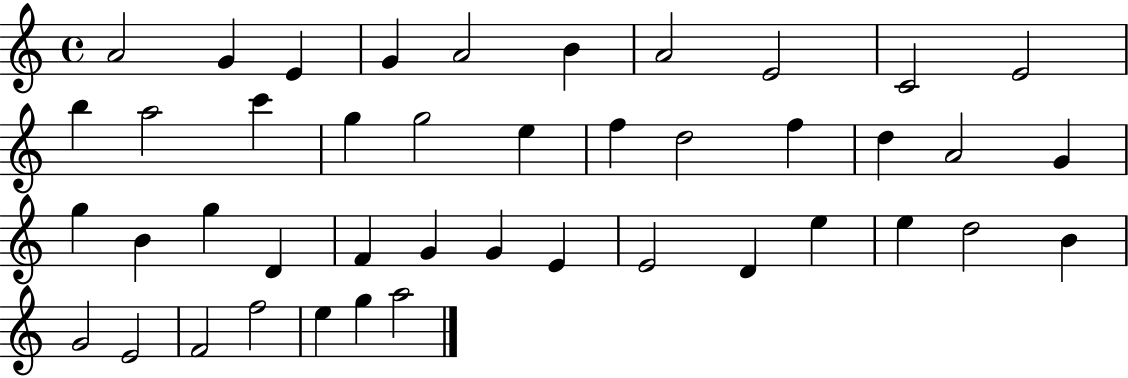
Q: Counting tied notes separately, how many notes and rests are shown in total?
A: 43